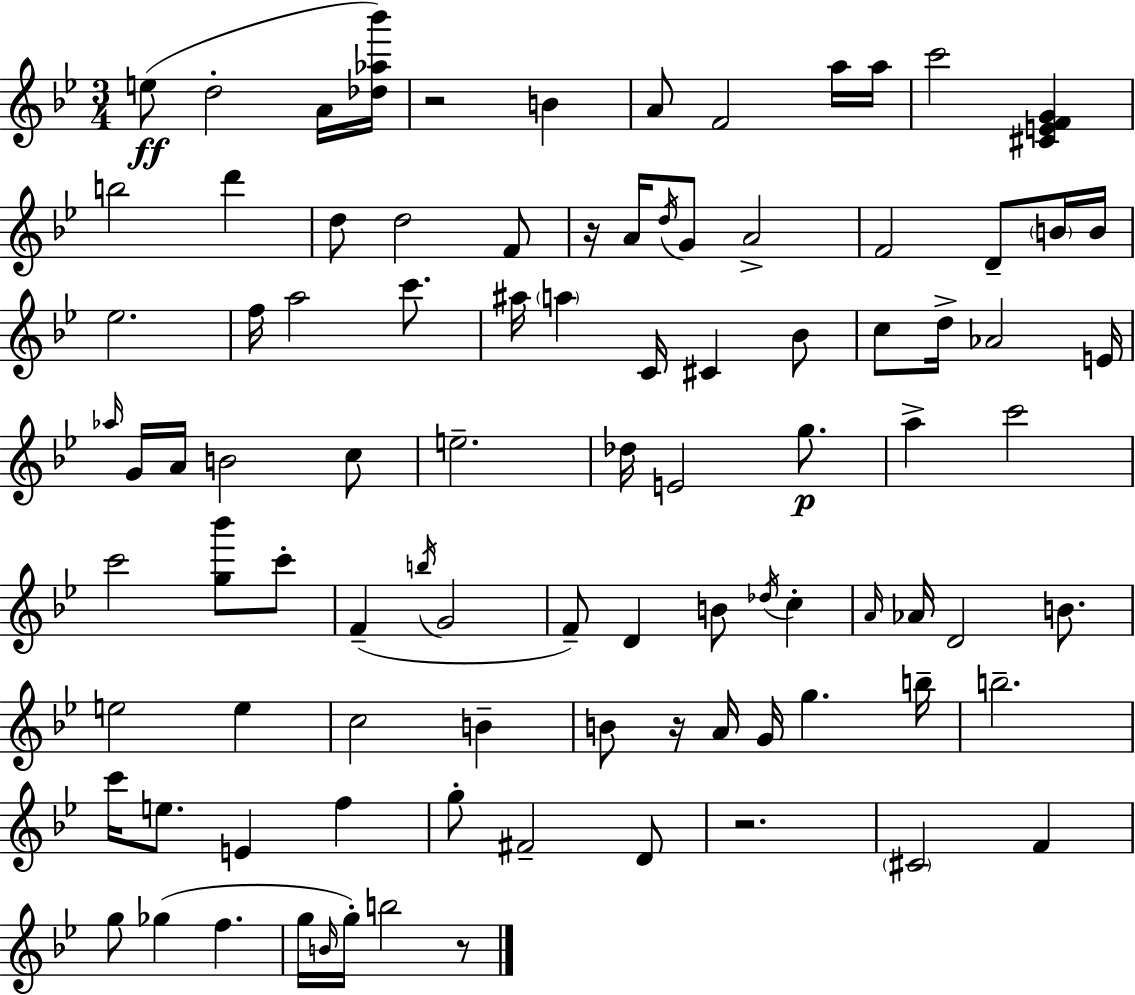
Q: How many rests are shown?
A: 5